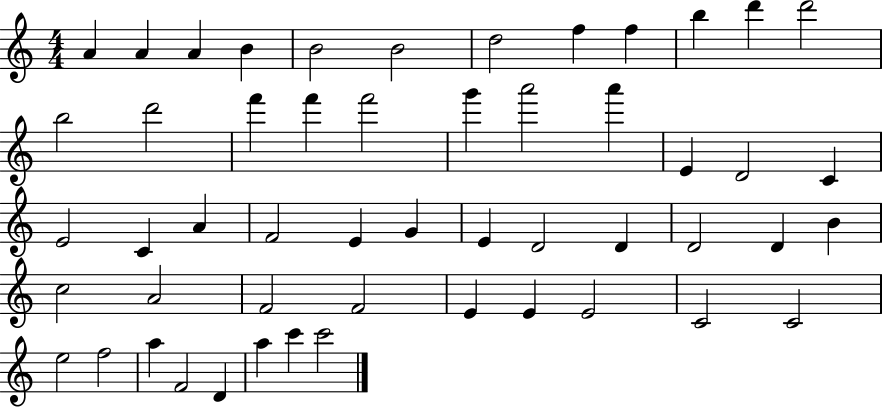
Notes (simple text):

A4/q A4/q A4/q B4/q B4/h B4/h D5/h F5/q F5/q B5/q D6/q D6/h B5/h D6/h F6/q F6/q F6/h G6/q A6/h A6/q E4/q D4/h C4/q E4/h C4/q A4/q F4/h E4/q G4/q E4/q D4/h D4/q D4/h D4/q B4/q C5/h A4/h F4/h F4/h E4/q E4/q E4/h C4/h C4/h E5/h F5/h A5/q F4/h D4/q A5/q C6/q C6/h